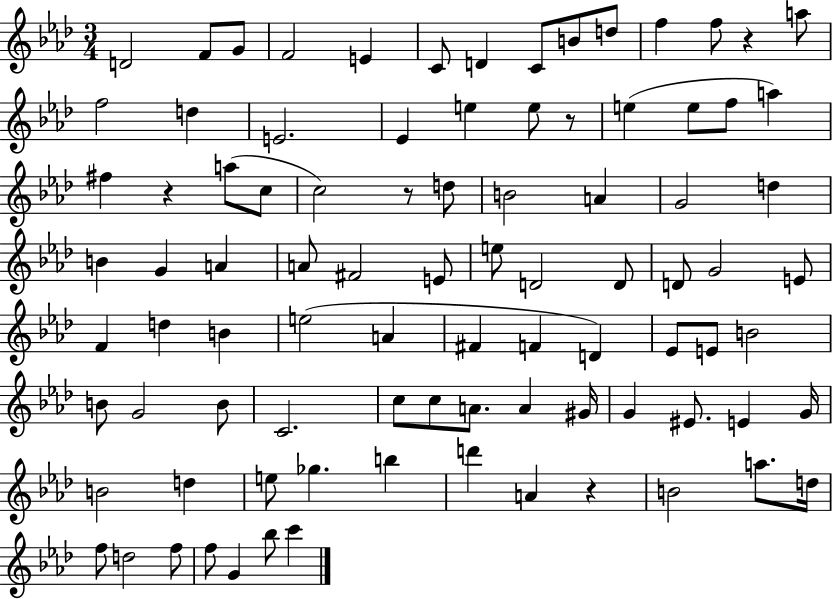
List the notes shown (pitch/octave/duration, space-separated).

D4/h F4/e G4/e F4/h E4/q C4/e D4/q C4/e B4/e D5/e F5/q F5/e R/q A5/e F5/h D5/q E4/h. Eb4/q E5/q E5/e R/e E5/q E5/e F5/e A5/q F#5/q R/q A5/e C5/e C5/h R/e D5/e B4/h A4/q G4/h D5/q B4/q G4/q A4/q A4/e F#4/h E4/e E5/e D4/h D4/e D4/e G4/h E4/e F4/q D5/q B4/q E5/h A4/q F#4/q F4/q D4/q Eb4/e E4/e B4/h B4/e G4/h B4/e C4/h. C5/e C5/e A4/e. A4/q G#4/s G4/q E#4/e. E4/q G4/s B4/h D5/q E5/e Gb5/q. B5/q D6/q A4/q R/q B4/h A5/e. D5/s F5/e D5/h F5/e F5/e G4/q Bb5/e C6/q